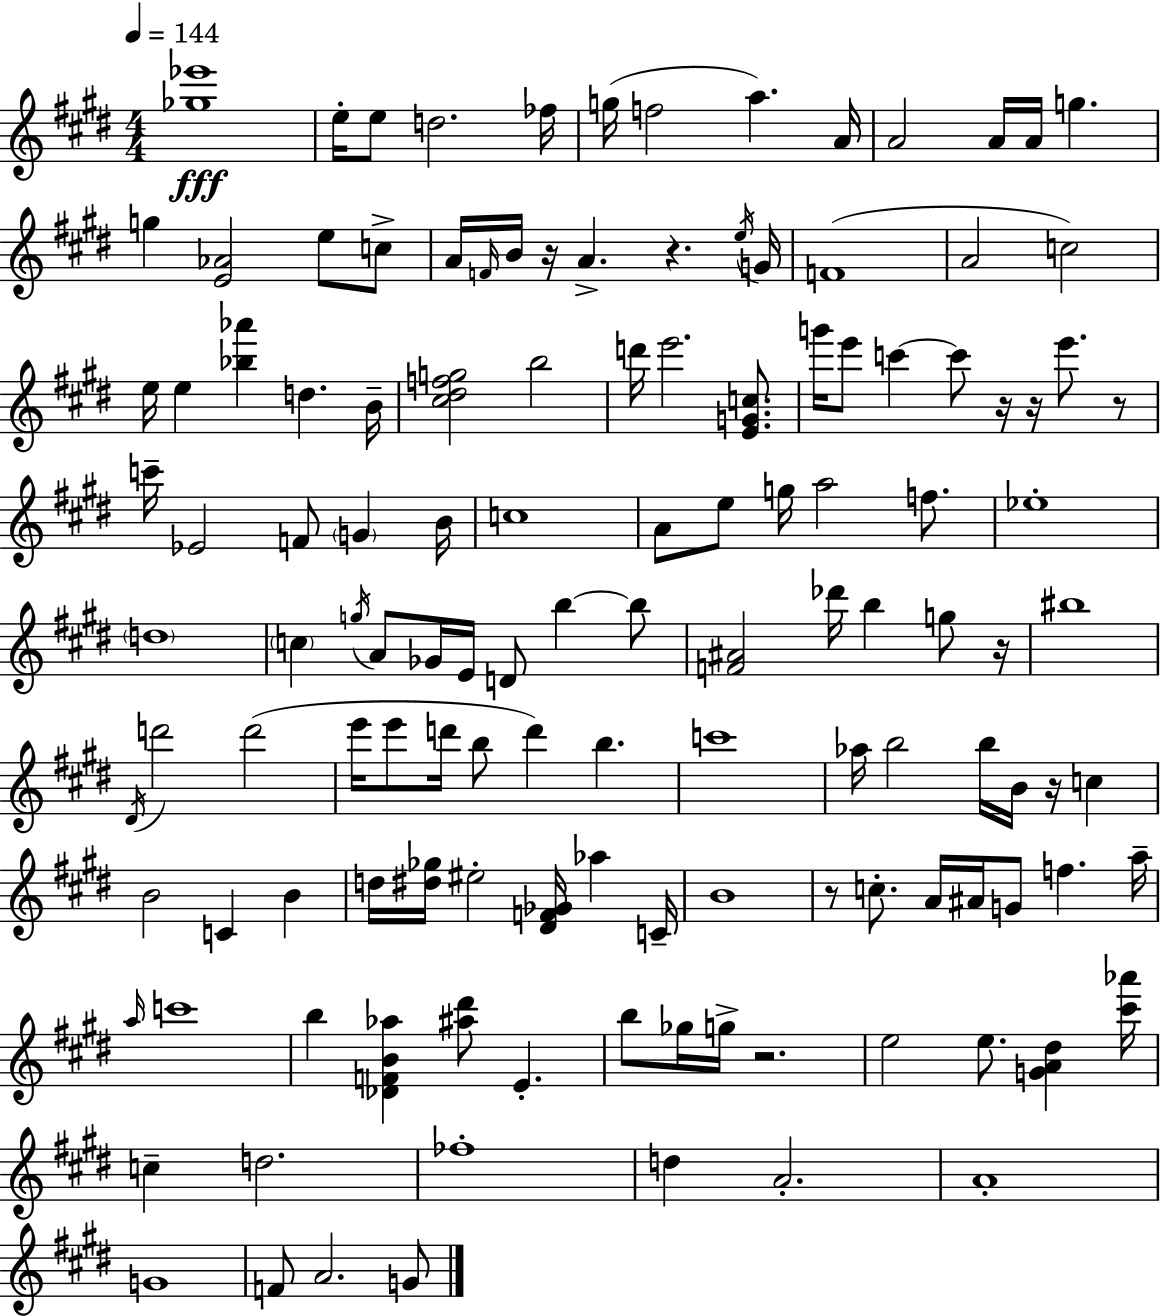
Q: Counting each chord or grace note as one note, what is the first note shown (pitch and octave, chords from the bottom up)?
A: [Gb5,Eb6]